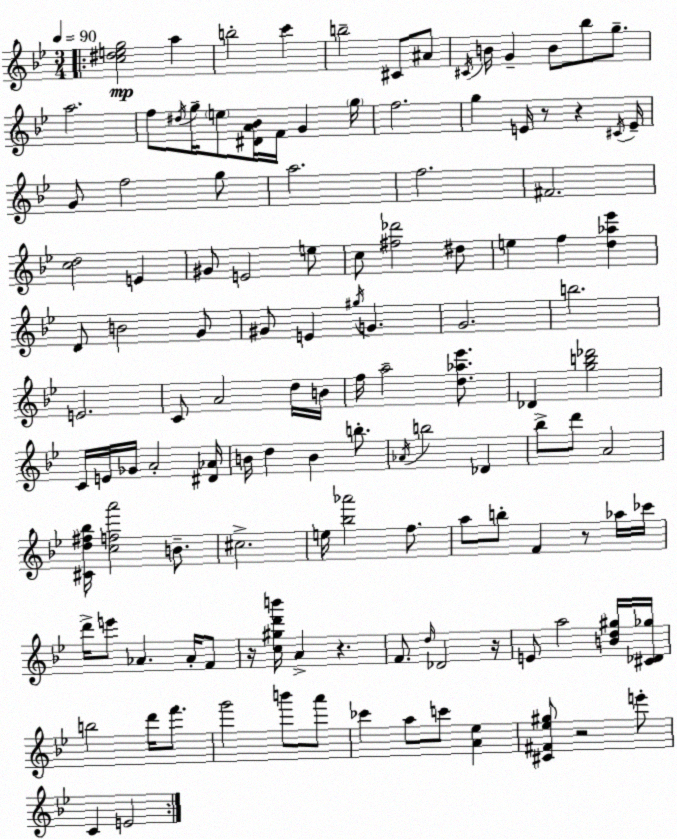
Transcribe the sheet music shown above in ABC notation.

X:1
T:
M:3/4
L:1/8
Q:1/4=90
K:Bb
|: !mp![c^d=eg]4 a2 | .=b4 c'2 | !tenuto!=b4 ^C ^A | {/^C/2} =B/2 !tenuto!G2 =B _b !tenuto!g3/2 |
a6 | f {/^d/2} !tenuto!g/2 =e [^DAB]/2 F/2 G2 g/2 | f6 | g2 =E/2 z z2 {/^C/2} !tenuto!=E/2 |
G f4 g | a6 | f6 | ^F6 |
[cd]4 =E2 | ^G =E4 =e | c [^f_d']4 ^d | =e2 f2 [d_a_e']2 |
D =B4 G | ^G =E2 {/^g/2} =G3 | G6 | =b6 |
=E6 | C A4 d/2 =B/2 | f/2 !tenuto!a4 [d_ae']3/2 | _D2 [g=b_d']4 |
C/2 =E/2 _G/2 .A4 [^D_A]/2 | =B/2 d2 =B2 .=b3/2 | {/_A/2} =b4 _D2 | !accent!b d' A4 |
[^Cd^fb]/2 [=c=fa']4 !tenuto!=B3/2 | !accent!^c6 | =e/2 [b_a']4 f3/2 | a .=b F2 z _a/2 _c'/2 |
!accent!d'/2 =e' _A3 ._A/2 F | z/2 [c^gd'=b']/2 !accent!A2 z3 | F3/2 {d/2} _D4 z/2 | =E a4 [=Bd^g]/2 [^C_D_g]/2 |
=b4 d'/2 f'3/2 | g'4 =b' a' | _c'2 a =c' [Ae]2 | [^C^Fe^g] z4 .=e' |
C2 =E4 :|